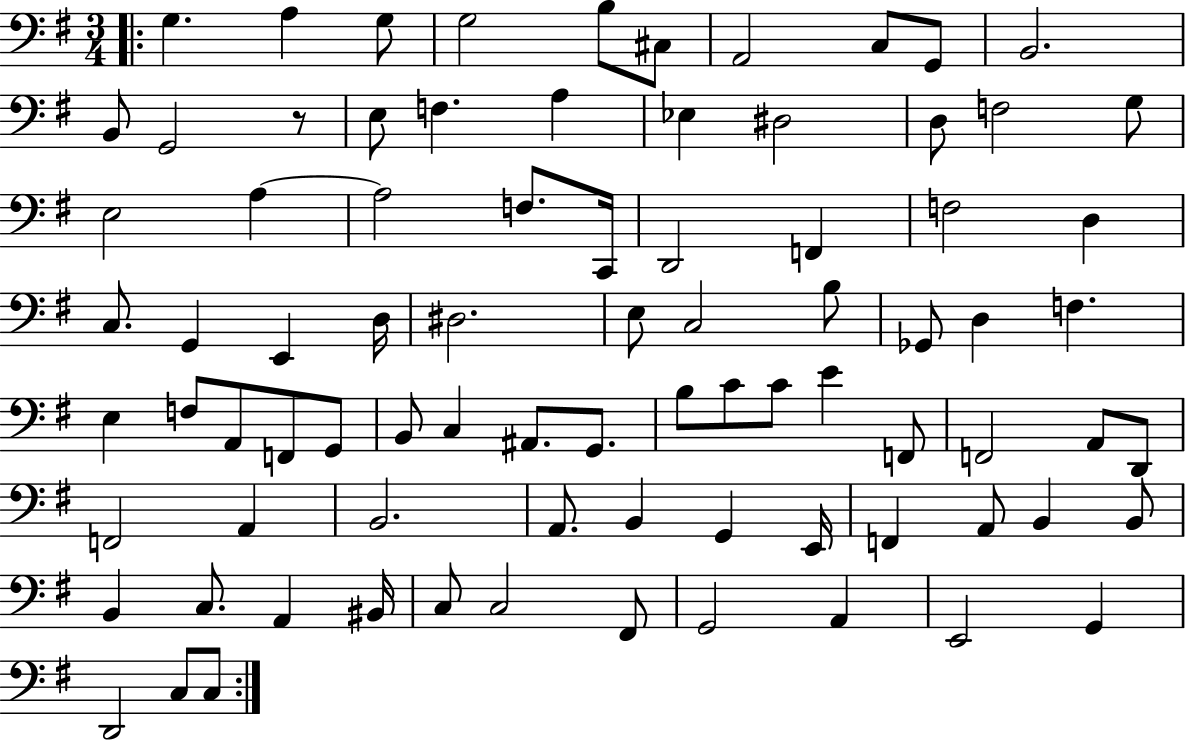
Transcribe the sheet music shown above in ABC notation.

X:1
T:
M:3/4
L:1/8
K:G clef=bass
|: G,3 A,2 G, | G,4 B, ^C, | A,,4 C, G,, | B,,6 |
B,, G,,4 z | E, =F,3 A,2 | _E,2 ^D,4 | D, =F,4 G, |
E,4 A,2- | A,4 =F,3/2 C,,/2 | D,,4 =F,,2 | =F,4 D,2 |
C,3/2 G,,2 E,,2 D,/2 | ^D,6 | E, C,4 B, | _G,, D,2 =F,3 |
E,2 =F, A,, =F,, G,, | B,, C,2 ^A,,3/2 G,,3/2 | B, C C E2 =F,, | =F,,4 A,, D,, |
=F,,4 A,,2 | B,,6 | A,,3/2 B,,2 G,,2 E,,/2 | =F,,2 A,, B,,2 B,, |
B,,2 C,3/2 A,,2 ^B,,/2 | C, C,4 F,, | G,,4 A,,2 | E,,4 G,,2 |
D,,4 C, C, :|